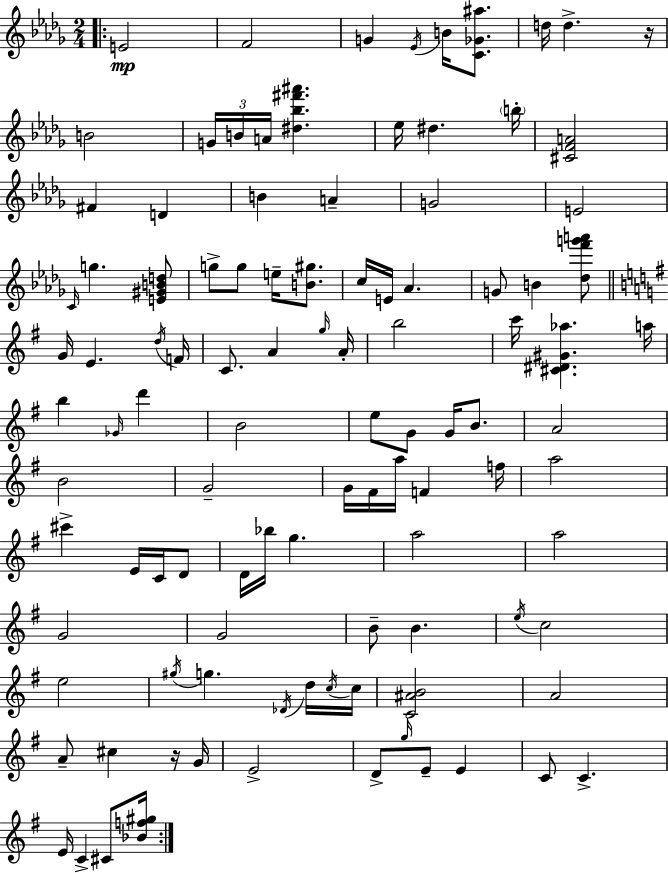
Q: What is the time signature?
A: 2/4